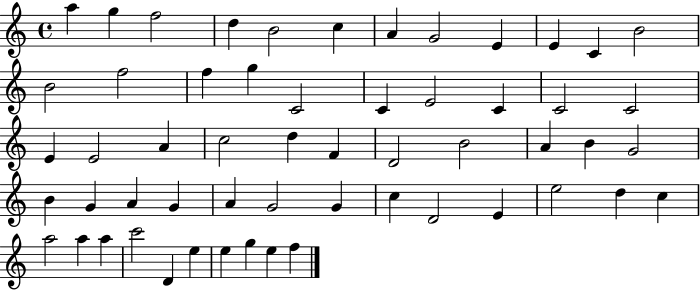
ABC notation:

X:1
T:
M:C
L:1/8
K:C
a2 g2 f4 | d2 B4 c2 | A2 G4 E2 | E2 C2 B4 |
B4 f4 | f2 g2 C4 | C2 E4 C2 | C4 C4 |
E2 E4 A2 | c4 d2 F2 | D4 B4 | A2 B2 G4 |
B2 G2 A2 G2 | A2 G4 G2 | c2 D4 E2 | e4 d2 c2 |
a4 a2 a2 | c'4 D2 e2 | e2 g2 e2 f2 |]